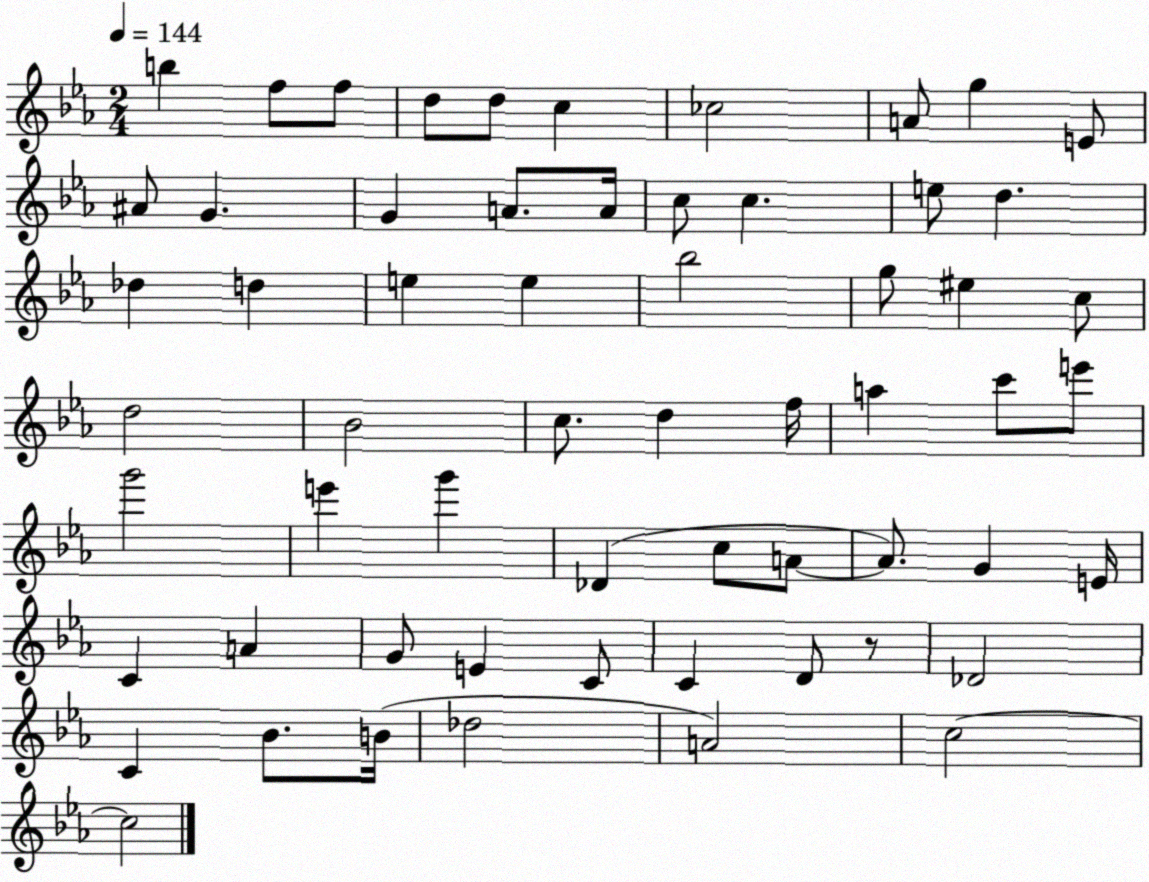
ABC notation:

X:1
T:
M:2/4
L:1/8
Q:1/4=144
K:Eb
=b2 f f | d d c2 | _c4 | =A g2 =E |
^A G3 | G2 =A3/2 =A/2 | c c3 | =e d3 |
_d2 =d2 | =e2 =e2 | b4 | g ^e2 c |
d4 | B4 | c3/2 d2 f/2 | =a2 c' =e' |
g'4 | =e'2 g'2 | (_D2 c =A- | =A3/2) G2 =E/2 |
C2 =A2 | G =E2 C | C2 D z | _D4 |
C2 B3/2 (=B/2 | _d4 | =A4) | c4- |
c4 |]